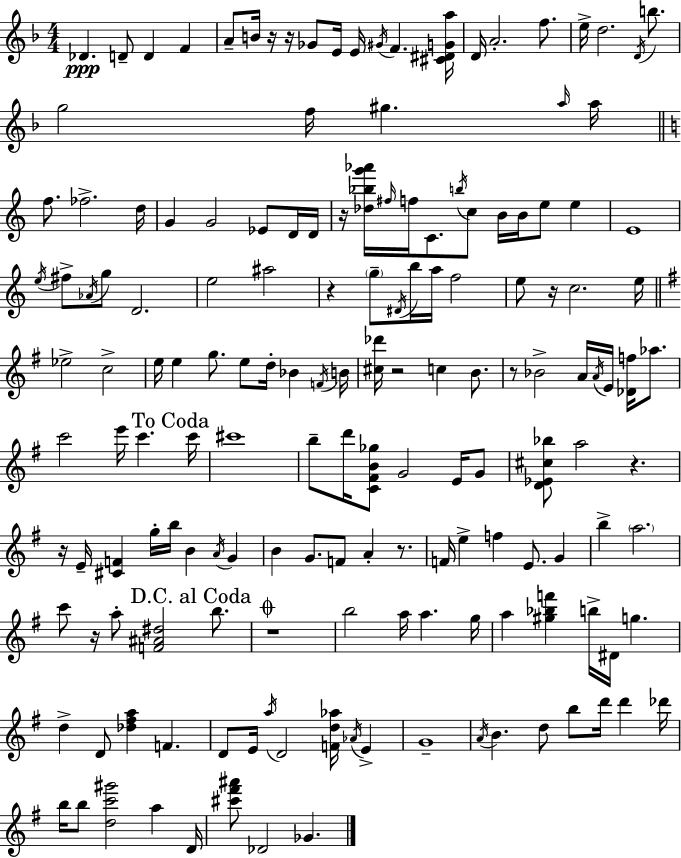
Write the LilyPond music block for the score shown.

{
  \clef treble
  \numericTimeSignature
  \time 4/4
  \key d \minor
  des'4.\ppp d'8-- d'4 f'4 | a'8-- b'16 r16 r16 ges'8 e'16 e'16 \acciaccatura { gis'16 } f'4. <cis' dis' g' a''>16 | d'16 a'2.-. f''8. | e''16-> d''2. \acciaccatura { d'16 } b''8. | \break g''2 f''16 gis''4. \grace { a''16 } a''16 | \bar "||" \break \key c \major f''8. fes''2.-> d''16 | g'4 g'2 ees'8 d'16 d'16 | r16 <des'' bes'' g''' aes'''>16 \grace { fis''16 } f''16 c'8. \acciaccatura { b''16 } c''8 b'16 b'16 e''8 e''4 | e'1 | \break \acciaccatura { e''16 } fis''8-> \acciaccatura { aes'16 } g''8 d'2. | e''2 ais''2 | r4 \parenthesize g''8-- \acciaccatura { dis'16 } b''16 a''16 f''2 | e''8 r16 c''2. e''16 | \break \bar "||" \break \key e \minor ees''2-> c''2-> | e''16 e''4 g''8. e''8 d''16-. bes'4 \acciaccatura { f'16 } b'16 | <cis'' des'''>16 r2 c''4 b'8. | r8 bes'2-> a'16 \acciaccatura { a'16 } e'16 <des' f''>16 aes''8. | \break c'''2 e'''16 c'''4. c'''16 | \once \override Score.RehearsalMark.break-visibility = #begin-of-line-invisible \once \override Score.RehearsalMark.self-alignment-X = #RIGHT \mark "To Coda" cis'''1 | b''8-- d'''16 <c' fis' b' ges''>8 g'2 e'16 g'8 | <d' ees' cis'' bes''>8 a''2 r4. | \break r16 e'16-- <cis' f'>4 g''16-. b''16 b'4 \acciaccatura { a'16 } g'4 | b'4 g'8. f'8 a'4-. r8. | f'16 e''4-> f''4 e'8. g'4 | b''4-> \parenthesize a''2. | \break c'''8 r16 a''8-. <f' ais' dis''>2 b''8. | \once \override Score.RehearsalMark.break-visibility = #begin-of-line-invisible \once \override Score.RehearsalMark.self-alignment-X = #RIGHT \mark "D.C. al Coda" <>^\markup { \musicglyph "scripts.coda" } r1 | b''2 a''16 a''4. g''16 | a''4 <gis'' bes'' f'''>4 b''16-> dis'16 g''4. | \break d''4-> d'8 <des'' fis'' a''>4 f'4. | d'8 e'16 \acciaccatura { a''16 } d'2 <f' d'' aes''>16 \acciaccatura { aes'16 } e'4-> | g'1-- | \acciaccatura { a'16 } b'4. d''8 b''8 d'''16 d'''4 des'''16 | \break b''16 b''8 <d'' c''' gis'''>2 a''4 d'16 | <cis''' fis''' ais'''>8 des'2 ges'4. | \bar "|."
}